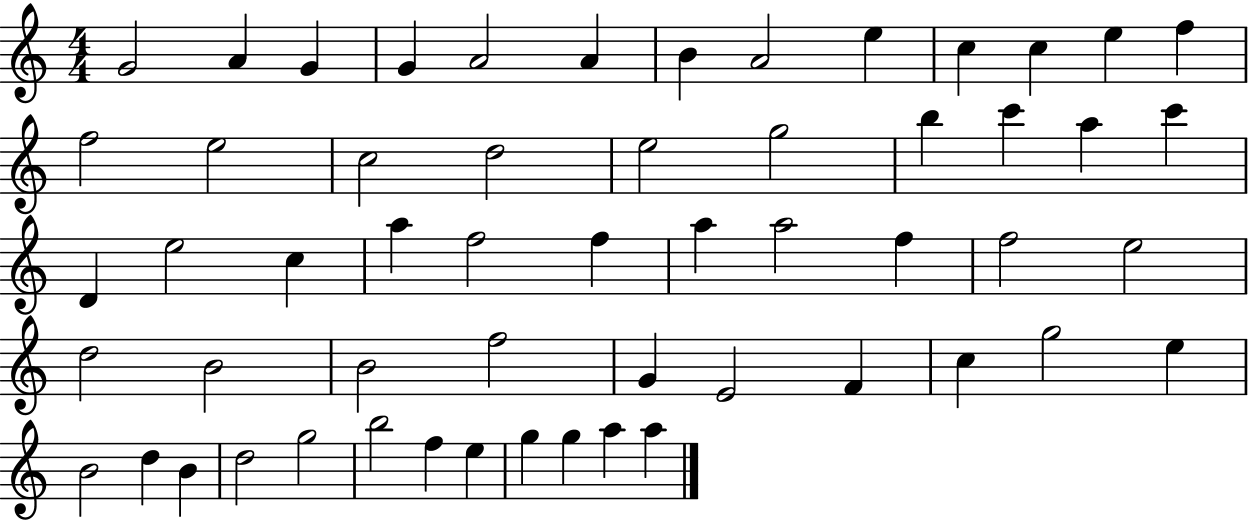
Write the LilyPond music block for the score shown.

{
  \clef treble
  \numericTimeSignature
  \time 4/4
  \key c \major
  g'2 a'4 g'4 | g'4 a'2 a'4 | b'4 a'2 e''4 | c''4 c''4 e''4 f''4 | \break f''2 e''2 | c''2 d''2 | e''2 g''2 | b''4 c'''4 a''4 c'''4 | \break d'4 e''2 c''4 | a''4 f''2 f''4 | a''4 a''2 f''4 | f''2 e''2 | \break d''2 b'2 | b'2 f''2 | g'4 e'2 f'4 | c''4 g''2 e''4 | \break b'2 d''4 b'4 | d''2 g''2 | b''2 f''4 e''4 | g''4 g''4 a''4 a''4 | \break \bar "|."
}